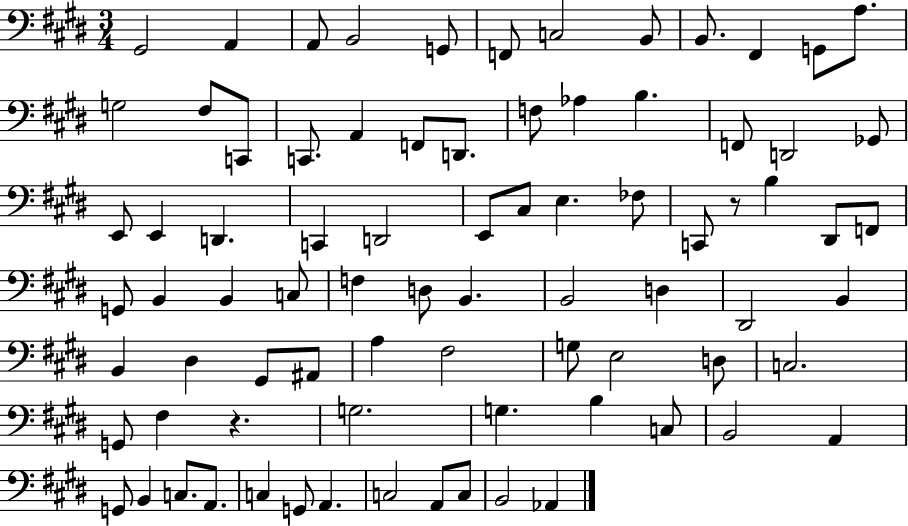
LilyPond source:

{
  \clef bass
  \numericTimeSignature
  \time 3/4
  \key e \major
  gis,2 a,4 | a,8 b,2 g,8 | f,8 c2 b,8 | b,8. fis,4 g,8 a8. | \break g2 fis8 c,8 | c,8. a,4 f,8 d,8. | f8 aes4 b4. | f,8 d,2 ges,8 | \break e,8 e,4 d,4. | c,4 d,2 | e,8 cis8 e4. fes8 | c,8 r8 b4 dis,8 f,8 | \break g,8 b,4 b,4 c8 | f4 d8 b,4. | b,2 d4 | dis,2 b,4 | \break b,4 dis4 gis,8 ais,8 | a4 fis2 | g8 e2 d8 | c2. | \break g,8 fis4 r4. | g2. | g4. b4 c8 | b,2 a,4 | \break g,8 b,4 c8. a,8. | c4 g,8 a,4. | c2 a,8 c8 | b,2 aes,4 | \break \bar "|."
}